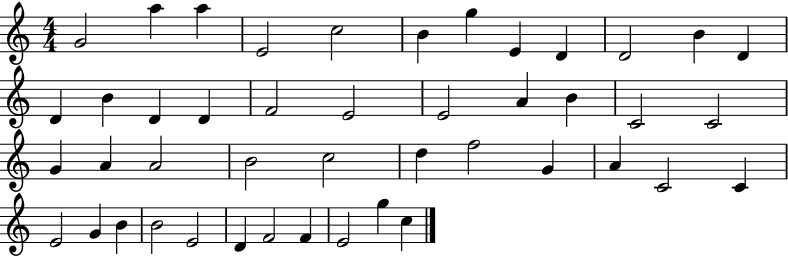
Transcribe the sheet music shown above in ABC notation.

X:1
T:
M:4/4
L:1/8
K:C
G4 a2 a2 | E4 c4 | B2 g2 E2 D2 | D4 B2 D2 |
D2 B2 D2 D2 | F4 E4 | E4 A2 B2 | C4 C4 |
G2 A2 A4 | B4 c4 | d2 f4 G2 | A2 C4 C2 |
E4 G2 B2 | B4 E4 | D2 F4 F2 | E4 g2 c2 |]